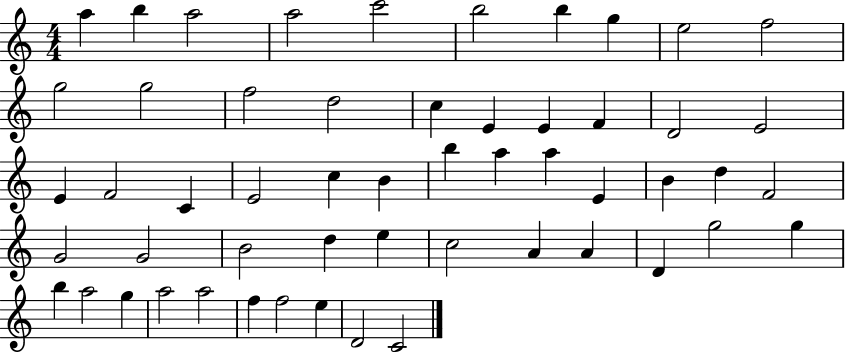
A5/q B5/q A5/h A5/h C6/h B5/h B5/q G5/q E5/h F5/h G5/h G5/h F5/h D5/h C5/q E4/q E4/q F4/q D4/h E4/h E4/q F4/h C4/q E4/h C5/q B4/q B5/q A5/q A5/q E4/q B4/q D5/q F4/h G4/h G4/h B4/h D5/q E5/q C5/h A4/q A4/q D4/q G5/h G5/q B5/q A5/h G5/q A5/h A5/h F5/q F5/h E5/q D4/h C4/h